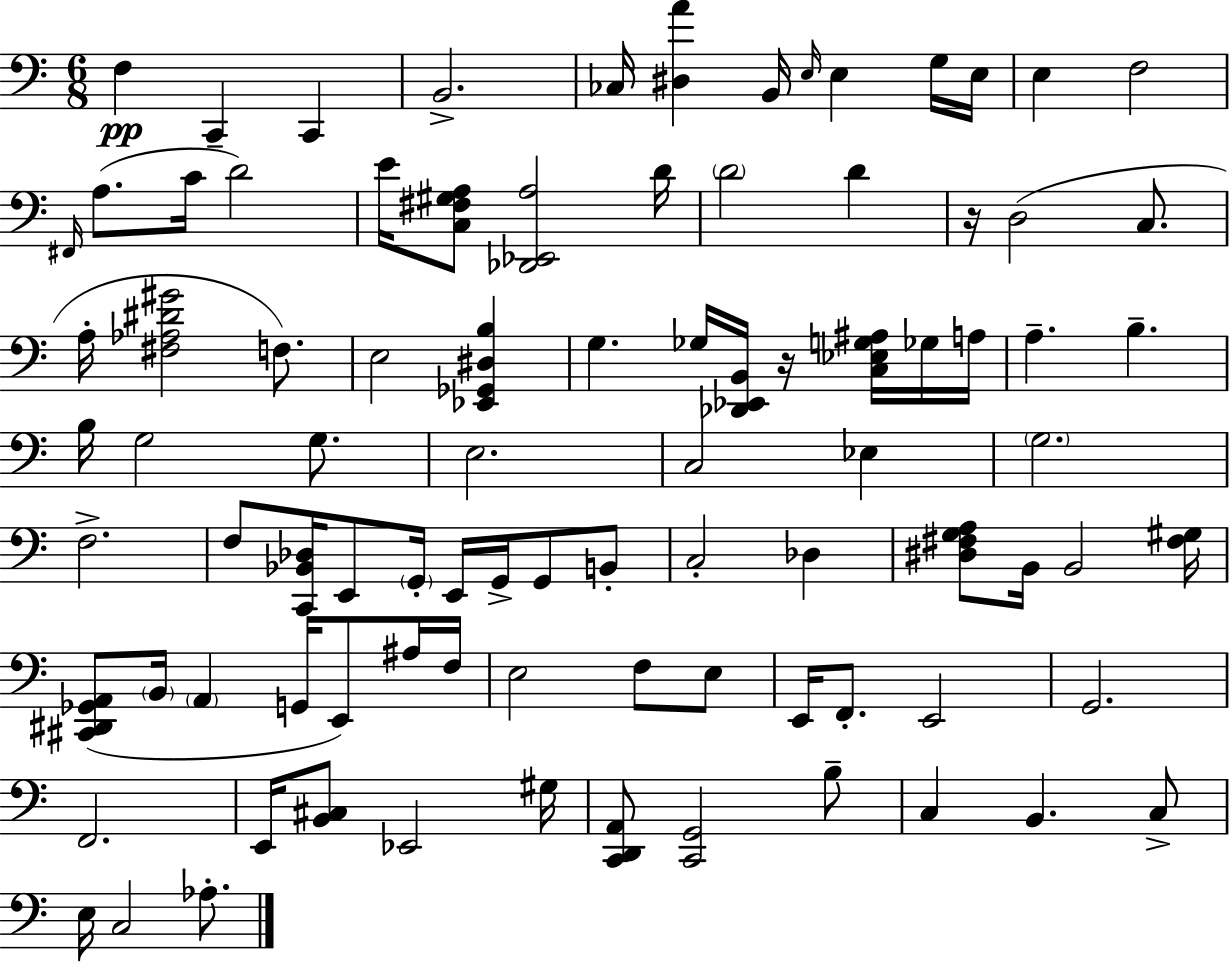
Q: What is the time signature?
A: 6/8